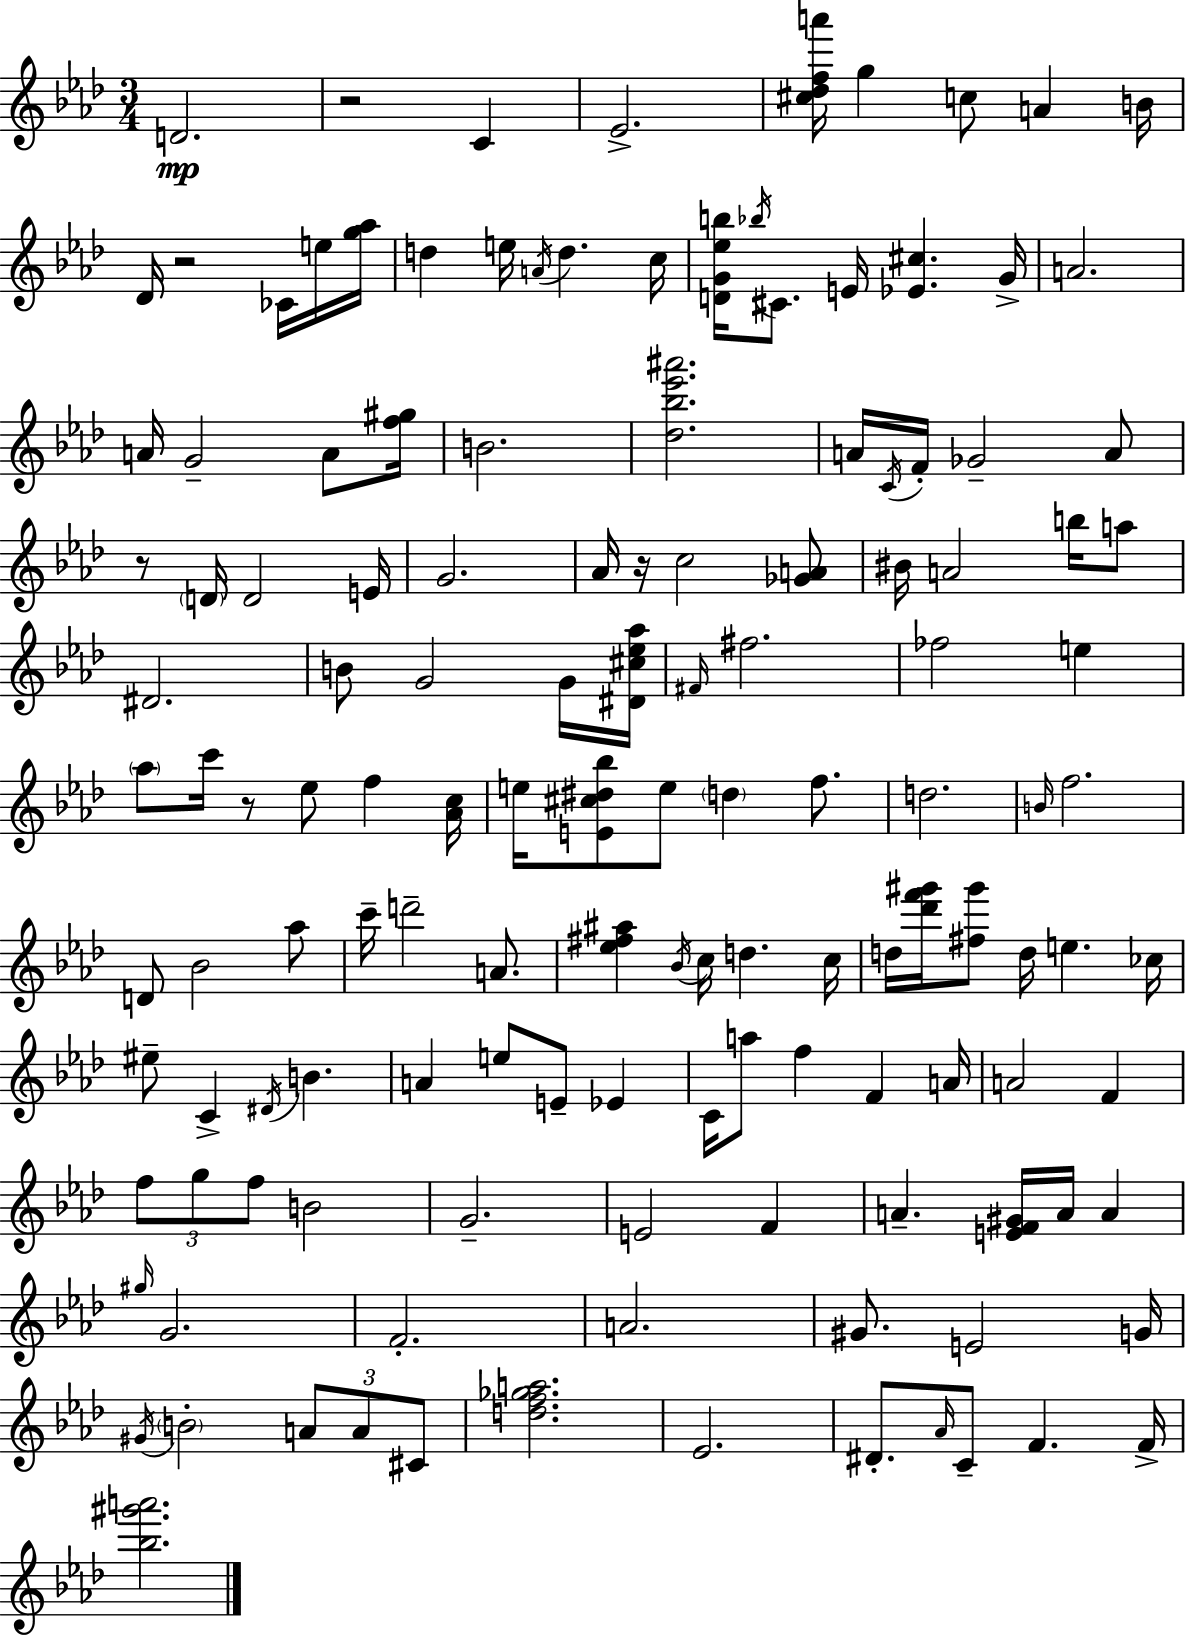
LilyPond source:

{
  \clef treble
  \numericTimeSignature
  \time 3/4
  \key aes \major
  d'2.\mp | r2 c'4 | ees'2.-> | <cis'' des'' f'' a'''>16 g''4 c''8 a'4 b'16 | \break des'16 r2 ces'16 e''16 <g'' aes''>16 | d''4 e''16 \acciaccatura { a'16 } d''4. c''16 | <d' g' ees'' b''>16 \acciaccatura { bes''16 } cis'8. e'16 <ees' cis''>4. g'16-> | a'2. | \break a'16 g'2-- a'8 <f'' gis''>16 | b'2. | <des'' bes'' ees''' ais'''>2. | a'16 \acciaccatura { c'16 } f'16-. ges'2-- a'8 | \break r8 \parenthesize d'16 d'2 e'16 | g'2. | aes'16 r16 c''2 <ges' a'>8 | bis'16 a'2 b''16 a''8 | \break dis'2. | b'8 g'2 g'16 <dis' cis'' ees'' aes''>16 | \grace { fis'16 } fis''2. | fes''2 e''4 | \break \parenthesize aes''8 c'''16 r8 ees''8 f''4 <aes' c''>16 | e''16 <e' cis'' dis'' bes''>8 e''8 \parenthesize d''4 f''8. | d''2. | \grace { b'16 } f''2. | \break d'8 bes'2 aes''8 | c'''16-- d'''2-- a'8. | <ees'' fis'' ais''>4 \acciaccatura { bes'16 } c''16 d''4. c''16 | d''16 <des''' f''' gis'''>16 <fis'' gis'''>8 d''16 e''4. ces''16 | \break eis''8-- c'4-> \acciaccatura { dis'16 } b'4. | a'4 e''8 e'8-- ees'4 | c'16 a''8 f''4 f'4 a'16 | a'2 f'4 | \break \tuplet 3/2 { f''8 g''8 f''8 } b'2 | g'2.-- | e'2 f'4 | a'4.-- <e' f' gis'>16 a'16 a'4 | \break \grace { gis''16 } g'2. | f'2.-. | a'2. | gis'8. e'2 g'16 | \break \acciaccatura { gis'16 } \parenthesize b'2-. \tuplet 3/2 { a'8 a'8 cis'8 } | <d'' f'' ges'' a''>2. | ees'2. | dis'8.-. \grace { aes'16 } c'8-- f'4. f'16-> | \break <bes'' gis''' a'''>2. | \bar "|."
}